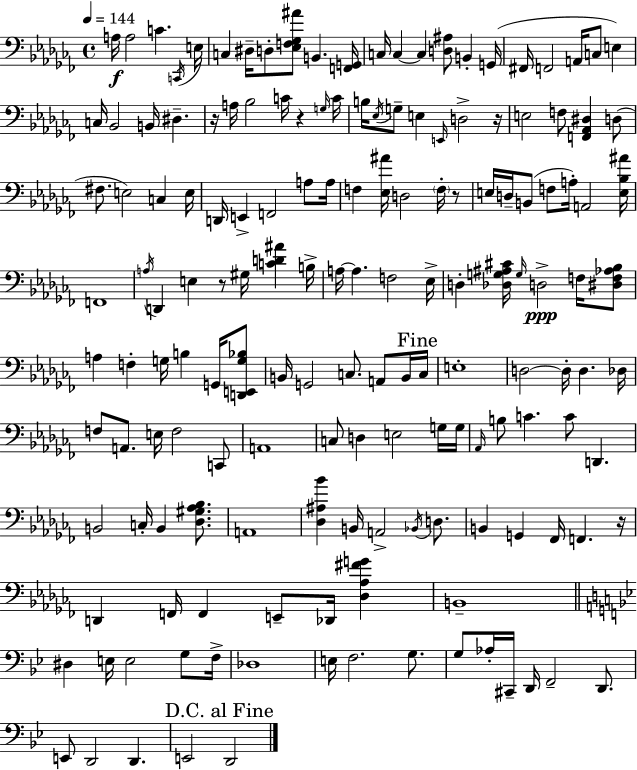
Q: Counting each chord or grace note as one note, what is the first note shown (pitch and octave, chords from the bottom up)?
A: A3